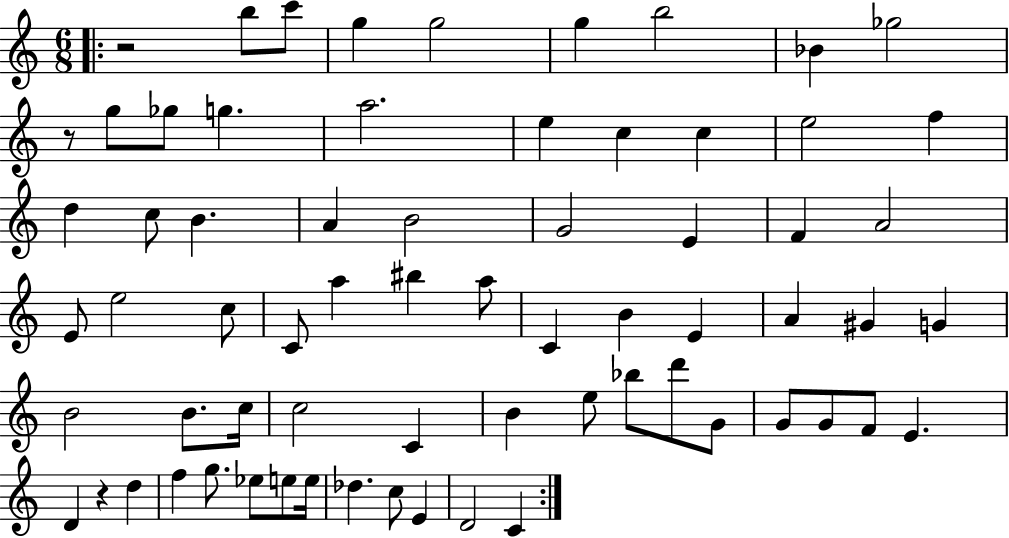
X:1
T:
M:6/8
L:1/8
K:C
|: z4 b c' | g2 g4 | g2 b4 | _B2 _g4 |
z g _g =g3 | a6 | e2 c2 c2 | e4 f2 |
d2 c B3 | A2 B4 | G4 E2 | F2 A4 |
E e4 c | C a2 ^b2 a | C2 B2 E2 | A2 ^G2 =G2 |
B4 B3/2 c/2 | c4 C2 | B2 e _b d' G | G G F E3 |
D2 z2 d2 | f2 g3/2 _e =e =e/2 | _d3 c E2 | D4 C2 :|